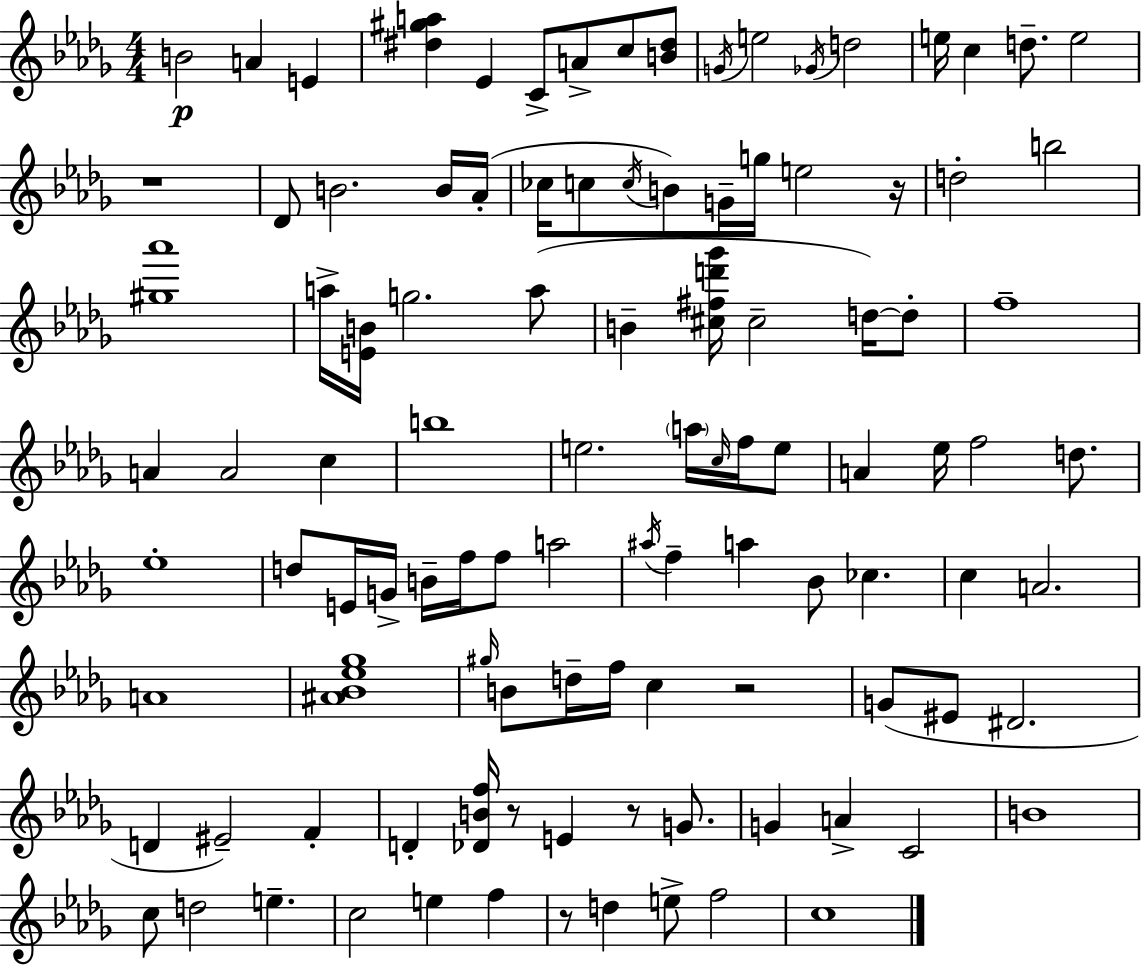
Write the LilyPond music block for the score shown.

{
  \clef treble
  \numericTimeSignature
  \time 4/4
  \key bes \minor
  b'2\p a'4 e'4 | <dis'' gis'' a''>4 ees'4 c'8-> a'8-> c''8 <b' dis''>8 | \acciaccatura { g'16 } e''2 \acciaccatura { ges'16 } d''2 | e''16 c''4 d''8.-- e''2 | \break r1 | des'8 b'2. b'16 aes'16-.( | ces''16 c''8 \acciaccatura { c''16 } b'8) g'16-- g''16 e''2 r16 | d''2-. b''2 | \break <gis'' aes'''>1 | a''16-> <e' b'>16 g''2. a''8( | b'4-- <cis'' fis'' d''' ges'''>16 cis''2-- d''16~) d''8-. | f''1-- | \break a'4 a'2 c''4 | b''1 | e''2. \parenthesize a''16 \grace { c''16 } f''16 e''8 | a'4 ees''16 f''2 d''8. | \break ees''1-. | d''8 e'16 g'16-> b'16-- f''16 f''8 a''2 | \acciaccatura { ais''16 } f''4-- a''4 bes'8 ces''4. | c''4 a'2. | \break a'1 | <ais' bes' ees'' ges''>1 | \grace { gis''16 } b'8 d''16-- f''16 c''4 r2 | g'8( eis'8 dis'2. | \break d'4 eis'2--) f'4-. | d'4-. <des' b' f''>16 r8 e'4 r8 g'8. | g'4 a'4-> c'2 | b'1 | \break c''8 d''2 e''4.-- | c''2 e''4 f''4 | r8 d''4 e''8-> f''2 | c''1 | \break \bar "|."
}